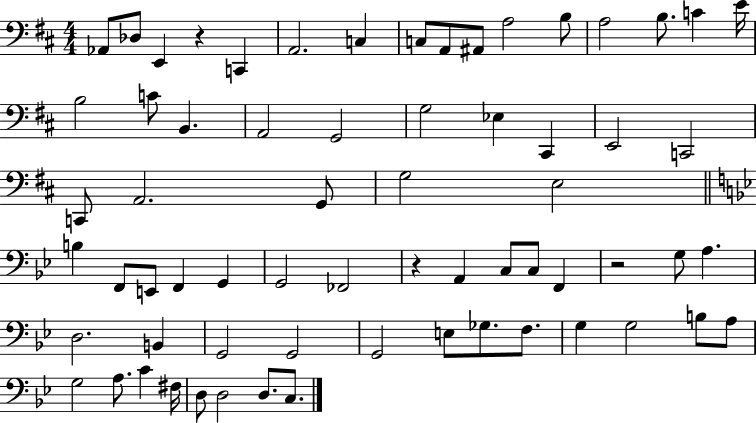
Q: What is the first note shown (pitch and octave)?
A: Ab2